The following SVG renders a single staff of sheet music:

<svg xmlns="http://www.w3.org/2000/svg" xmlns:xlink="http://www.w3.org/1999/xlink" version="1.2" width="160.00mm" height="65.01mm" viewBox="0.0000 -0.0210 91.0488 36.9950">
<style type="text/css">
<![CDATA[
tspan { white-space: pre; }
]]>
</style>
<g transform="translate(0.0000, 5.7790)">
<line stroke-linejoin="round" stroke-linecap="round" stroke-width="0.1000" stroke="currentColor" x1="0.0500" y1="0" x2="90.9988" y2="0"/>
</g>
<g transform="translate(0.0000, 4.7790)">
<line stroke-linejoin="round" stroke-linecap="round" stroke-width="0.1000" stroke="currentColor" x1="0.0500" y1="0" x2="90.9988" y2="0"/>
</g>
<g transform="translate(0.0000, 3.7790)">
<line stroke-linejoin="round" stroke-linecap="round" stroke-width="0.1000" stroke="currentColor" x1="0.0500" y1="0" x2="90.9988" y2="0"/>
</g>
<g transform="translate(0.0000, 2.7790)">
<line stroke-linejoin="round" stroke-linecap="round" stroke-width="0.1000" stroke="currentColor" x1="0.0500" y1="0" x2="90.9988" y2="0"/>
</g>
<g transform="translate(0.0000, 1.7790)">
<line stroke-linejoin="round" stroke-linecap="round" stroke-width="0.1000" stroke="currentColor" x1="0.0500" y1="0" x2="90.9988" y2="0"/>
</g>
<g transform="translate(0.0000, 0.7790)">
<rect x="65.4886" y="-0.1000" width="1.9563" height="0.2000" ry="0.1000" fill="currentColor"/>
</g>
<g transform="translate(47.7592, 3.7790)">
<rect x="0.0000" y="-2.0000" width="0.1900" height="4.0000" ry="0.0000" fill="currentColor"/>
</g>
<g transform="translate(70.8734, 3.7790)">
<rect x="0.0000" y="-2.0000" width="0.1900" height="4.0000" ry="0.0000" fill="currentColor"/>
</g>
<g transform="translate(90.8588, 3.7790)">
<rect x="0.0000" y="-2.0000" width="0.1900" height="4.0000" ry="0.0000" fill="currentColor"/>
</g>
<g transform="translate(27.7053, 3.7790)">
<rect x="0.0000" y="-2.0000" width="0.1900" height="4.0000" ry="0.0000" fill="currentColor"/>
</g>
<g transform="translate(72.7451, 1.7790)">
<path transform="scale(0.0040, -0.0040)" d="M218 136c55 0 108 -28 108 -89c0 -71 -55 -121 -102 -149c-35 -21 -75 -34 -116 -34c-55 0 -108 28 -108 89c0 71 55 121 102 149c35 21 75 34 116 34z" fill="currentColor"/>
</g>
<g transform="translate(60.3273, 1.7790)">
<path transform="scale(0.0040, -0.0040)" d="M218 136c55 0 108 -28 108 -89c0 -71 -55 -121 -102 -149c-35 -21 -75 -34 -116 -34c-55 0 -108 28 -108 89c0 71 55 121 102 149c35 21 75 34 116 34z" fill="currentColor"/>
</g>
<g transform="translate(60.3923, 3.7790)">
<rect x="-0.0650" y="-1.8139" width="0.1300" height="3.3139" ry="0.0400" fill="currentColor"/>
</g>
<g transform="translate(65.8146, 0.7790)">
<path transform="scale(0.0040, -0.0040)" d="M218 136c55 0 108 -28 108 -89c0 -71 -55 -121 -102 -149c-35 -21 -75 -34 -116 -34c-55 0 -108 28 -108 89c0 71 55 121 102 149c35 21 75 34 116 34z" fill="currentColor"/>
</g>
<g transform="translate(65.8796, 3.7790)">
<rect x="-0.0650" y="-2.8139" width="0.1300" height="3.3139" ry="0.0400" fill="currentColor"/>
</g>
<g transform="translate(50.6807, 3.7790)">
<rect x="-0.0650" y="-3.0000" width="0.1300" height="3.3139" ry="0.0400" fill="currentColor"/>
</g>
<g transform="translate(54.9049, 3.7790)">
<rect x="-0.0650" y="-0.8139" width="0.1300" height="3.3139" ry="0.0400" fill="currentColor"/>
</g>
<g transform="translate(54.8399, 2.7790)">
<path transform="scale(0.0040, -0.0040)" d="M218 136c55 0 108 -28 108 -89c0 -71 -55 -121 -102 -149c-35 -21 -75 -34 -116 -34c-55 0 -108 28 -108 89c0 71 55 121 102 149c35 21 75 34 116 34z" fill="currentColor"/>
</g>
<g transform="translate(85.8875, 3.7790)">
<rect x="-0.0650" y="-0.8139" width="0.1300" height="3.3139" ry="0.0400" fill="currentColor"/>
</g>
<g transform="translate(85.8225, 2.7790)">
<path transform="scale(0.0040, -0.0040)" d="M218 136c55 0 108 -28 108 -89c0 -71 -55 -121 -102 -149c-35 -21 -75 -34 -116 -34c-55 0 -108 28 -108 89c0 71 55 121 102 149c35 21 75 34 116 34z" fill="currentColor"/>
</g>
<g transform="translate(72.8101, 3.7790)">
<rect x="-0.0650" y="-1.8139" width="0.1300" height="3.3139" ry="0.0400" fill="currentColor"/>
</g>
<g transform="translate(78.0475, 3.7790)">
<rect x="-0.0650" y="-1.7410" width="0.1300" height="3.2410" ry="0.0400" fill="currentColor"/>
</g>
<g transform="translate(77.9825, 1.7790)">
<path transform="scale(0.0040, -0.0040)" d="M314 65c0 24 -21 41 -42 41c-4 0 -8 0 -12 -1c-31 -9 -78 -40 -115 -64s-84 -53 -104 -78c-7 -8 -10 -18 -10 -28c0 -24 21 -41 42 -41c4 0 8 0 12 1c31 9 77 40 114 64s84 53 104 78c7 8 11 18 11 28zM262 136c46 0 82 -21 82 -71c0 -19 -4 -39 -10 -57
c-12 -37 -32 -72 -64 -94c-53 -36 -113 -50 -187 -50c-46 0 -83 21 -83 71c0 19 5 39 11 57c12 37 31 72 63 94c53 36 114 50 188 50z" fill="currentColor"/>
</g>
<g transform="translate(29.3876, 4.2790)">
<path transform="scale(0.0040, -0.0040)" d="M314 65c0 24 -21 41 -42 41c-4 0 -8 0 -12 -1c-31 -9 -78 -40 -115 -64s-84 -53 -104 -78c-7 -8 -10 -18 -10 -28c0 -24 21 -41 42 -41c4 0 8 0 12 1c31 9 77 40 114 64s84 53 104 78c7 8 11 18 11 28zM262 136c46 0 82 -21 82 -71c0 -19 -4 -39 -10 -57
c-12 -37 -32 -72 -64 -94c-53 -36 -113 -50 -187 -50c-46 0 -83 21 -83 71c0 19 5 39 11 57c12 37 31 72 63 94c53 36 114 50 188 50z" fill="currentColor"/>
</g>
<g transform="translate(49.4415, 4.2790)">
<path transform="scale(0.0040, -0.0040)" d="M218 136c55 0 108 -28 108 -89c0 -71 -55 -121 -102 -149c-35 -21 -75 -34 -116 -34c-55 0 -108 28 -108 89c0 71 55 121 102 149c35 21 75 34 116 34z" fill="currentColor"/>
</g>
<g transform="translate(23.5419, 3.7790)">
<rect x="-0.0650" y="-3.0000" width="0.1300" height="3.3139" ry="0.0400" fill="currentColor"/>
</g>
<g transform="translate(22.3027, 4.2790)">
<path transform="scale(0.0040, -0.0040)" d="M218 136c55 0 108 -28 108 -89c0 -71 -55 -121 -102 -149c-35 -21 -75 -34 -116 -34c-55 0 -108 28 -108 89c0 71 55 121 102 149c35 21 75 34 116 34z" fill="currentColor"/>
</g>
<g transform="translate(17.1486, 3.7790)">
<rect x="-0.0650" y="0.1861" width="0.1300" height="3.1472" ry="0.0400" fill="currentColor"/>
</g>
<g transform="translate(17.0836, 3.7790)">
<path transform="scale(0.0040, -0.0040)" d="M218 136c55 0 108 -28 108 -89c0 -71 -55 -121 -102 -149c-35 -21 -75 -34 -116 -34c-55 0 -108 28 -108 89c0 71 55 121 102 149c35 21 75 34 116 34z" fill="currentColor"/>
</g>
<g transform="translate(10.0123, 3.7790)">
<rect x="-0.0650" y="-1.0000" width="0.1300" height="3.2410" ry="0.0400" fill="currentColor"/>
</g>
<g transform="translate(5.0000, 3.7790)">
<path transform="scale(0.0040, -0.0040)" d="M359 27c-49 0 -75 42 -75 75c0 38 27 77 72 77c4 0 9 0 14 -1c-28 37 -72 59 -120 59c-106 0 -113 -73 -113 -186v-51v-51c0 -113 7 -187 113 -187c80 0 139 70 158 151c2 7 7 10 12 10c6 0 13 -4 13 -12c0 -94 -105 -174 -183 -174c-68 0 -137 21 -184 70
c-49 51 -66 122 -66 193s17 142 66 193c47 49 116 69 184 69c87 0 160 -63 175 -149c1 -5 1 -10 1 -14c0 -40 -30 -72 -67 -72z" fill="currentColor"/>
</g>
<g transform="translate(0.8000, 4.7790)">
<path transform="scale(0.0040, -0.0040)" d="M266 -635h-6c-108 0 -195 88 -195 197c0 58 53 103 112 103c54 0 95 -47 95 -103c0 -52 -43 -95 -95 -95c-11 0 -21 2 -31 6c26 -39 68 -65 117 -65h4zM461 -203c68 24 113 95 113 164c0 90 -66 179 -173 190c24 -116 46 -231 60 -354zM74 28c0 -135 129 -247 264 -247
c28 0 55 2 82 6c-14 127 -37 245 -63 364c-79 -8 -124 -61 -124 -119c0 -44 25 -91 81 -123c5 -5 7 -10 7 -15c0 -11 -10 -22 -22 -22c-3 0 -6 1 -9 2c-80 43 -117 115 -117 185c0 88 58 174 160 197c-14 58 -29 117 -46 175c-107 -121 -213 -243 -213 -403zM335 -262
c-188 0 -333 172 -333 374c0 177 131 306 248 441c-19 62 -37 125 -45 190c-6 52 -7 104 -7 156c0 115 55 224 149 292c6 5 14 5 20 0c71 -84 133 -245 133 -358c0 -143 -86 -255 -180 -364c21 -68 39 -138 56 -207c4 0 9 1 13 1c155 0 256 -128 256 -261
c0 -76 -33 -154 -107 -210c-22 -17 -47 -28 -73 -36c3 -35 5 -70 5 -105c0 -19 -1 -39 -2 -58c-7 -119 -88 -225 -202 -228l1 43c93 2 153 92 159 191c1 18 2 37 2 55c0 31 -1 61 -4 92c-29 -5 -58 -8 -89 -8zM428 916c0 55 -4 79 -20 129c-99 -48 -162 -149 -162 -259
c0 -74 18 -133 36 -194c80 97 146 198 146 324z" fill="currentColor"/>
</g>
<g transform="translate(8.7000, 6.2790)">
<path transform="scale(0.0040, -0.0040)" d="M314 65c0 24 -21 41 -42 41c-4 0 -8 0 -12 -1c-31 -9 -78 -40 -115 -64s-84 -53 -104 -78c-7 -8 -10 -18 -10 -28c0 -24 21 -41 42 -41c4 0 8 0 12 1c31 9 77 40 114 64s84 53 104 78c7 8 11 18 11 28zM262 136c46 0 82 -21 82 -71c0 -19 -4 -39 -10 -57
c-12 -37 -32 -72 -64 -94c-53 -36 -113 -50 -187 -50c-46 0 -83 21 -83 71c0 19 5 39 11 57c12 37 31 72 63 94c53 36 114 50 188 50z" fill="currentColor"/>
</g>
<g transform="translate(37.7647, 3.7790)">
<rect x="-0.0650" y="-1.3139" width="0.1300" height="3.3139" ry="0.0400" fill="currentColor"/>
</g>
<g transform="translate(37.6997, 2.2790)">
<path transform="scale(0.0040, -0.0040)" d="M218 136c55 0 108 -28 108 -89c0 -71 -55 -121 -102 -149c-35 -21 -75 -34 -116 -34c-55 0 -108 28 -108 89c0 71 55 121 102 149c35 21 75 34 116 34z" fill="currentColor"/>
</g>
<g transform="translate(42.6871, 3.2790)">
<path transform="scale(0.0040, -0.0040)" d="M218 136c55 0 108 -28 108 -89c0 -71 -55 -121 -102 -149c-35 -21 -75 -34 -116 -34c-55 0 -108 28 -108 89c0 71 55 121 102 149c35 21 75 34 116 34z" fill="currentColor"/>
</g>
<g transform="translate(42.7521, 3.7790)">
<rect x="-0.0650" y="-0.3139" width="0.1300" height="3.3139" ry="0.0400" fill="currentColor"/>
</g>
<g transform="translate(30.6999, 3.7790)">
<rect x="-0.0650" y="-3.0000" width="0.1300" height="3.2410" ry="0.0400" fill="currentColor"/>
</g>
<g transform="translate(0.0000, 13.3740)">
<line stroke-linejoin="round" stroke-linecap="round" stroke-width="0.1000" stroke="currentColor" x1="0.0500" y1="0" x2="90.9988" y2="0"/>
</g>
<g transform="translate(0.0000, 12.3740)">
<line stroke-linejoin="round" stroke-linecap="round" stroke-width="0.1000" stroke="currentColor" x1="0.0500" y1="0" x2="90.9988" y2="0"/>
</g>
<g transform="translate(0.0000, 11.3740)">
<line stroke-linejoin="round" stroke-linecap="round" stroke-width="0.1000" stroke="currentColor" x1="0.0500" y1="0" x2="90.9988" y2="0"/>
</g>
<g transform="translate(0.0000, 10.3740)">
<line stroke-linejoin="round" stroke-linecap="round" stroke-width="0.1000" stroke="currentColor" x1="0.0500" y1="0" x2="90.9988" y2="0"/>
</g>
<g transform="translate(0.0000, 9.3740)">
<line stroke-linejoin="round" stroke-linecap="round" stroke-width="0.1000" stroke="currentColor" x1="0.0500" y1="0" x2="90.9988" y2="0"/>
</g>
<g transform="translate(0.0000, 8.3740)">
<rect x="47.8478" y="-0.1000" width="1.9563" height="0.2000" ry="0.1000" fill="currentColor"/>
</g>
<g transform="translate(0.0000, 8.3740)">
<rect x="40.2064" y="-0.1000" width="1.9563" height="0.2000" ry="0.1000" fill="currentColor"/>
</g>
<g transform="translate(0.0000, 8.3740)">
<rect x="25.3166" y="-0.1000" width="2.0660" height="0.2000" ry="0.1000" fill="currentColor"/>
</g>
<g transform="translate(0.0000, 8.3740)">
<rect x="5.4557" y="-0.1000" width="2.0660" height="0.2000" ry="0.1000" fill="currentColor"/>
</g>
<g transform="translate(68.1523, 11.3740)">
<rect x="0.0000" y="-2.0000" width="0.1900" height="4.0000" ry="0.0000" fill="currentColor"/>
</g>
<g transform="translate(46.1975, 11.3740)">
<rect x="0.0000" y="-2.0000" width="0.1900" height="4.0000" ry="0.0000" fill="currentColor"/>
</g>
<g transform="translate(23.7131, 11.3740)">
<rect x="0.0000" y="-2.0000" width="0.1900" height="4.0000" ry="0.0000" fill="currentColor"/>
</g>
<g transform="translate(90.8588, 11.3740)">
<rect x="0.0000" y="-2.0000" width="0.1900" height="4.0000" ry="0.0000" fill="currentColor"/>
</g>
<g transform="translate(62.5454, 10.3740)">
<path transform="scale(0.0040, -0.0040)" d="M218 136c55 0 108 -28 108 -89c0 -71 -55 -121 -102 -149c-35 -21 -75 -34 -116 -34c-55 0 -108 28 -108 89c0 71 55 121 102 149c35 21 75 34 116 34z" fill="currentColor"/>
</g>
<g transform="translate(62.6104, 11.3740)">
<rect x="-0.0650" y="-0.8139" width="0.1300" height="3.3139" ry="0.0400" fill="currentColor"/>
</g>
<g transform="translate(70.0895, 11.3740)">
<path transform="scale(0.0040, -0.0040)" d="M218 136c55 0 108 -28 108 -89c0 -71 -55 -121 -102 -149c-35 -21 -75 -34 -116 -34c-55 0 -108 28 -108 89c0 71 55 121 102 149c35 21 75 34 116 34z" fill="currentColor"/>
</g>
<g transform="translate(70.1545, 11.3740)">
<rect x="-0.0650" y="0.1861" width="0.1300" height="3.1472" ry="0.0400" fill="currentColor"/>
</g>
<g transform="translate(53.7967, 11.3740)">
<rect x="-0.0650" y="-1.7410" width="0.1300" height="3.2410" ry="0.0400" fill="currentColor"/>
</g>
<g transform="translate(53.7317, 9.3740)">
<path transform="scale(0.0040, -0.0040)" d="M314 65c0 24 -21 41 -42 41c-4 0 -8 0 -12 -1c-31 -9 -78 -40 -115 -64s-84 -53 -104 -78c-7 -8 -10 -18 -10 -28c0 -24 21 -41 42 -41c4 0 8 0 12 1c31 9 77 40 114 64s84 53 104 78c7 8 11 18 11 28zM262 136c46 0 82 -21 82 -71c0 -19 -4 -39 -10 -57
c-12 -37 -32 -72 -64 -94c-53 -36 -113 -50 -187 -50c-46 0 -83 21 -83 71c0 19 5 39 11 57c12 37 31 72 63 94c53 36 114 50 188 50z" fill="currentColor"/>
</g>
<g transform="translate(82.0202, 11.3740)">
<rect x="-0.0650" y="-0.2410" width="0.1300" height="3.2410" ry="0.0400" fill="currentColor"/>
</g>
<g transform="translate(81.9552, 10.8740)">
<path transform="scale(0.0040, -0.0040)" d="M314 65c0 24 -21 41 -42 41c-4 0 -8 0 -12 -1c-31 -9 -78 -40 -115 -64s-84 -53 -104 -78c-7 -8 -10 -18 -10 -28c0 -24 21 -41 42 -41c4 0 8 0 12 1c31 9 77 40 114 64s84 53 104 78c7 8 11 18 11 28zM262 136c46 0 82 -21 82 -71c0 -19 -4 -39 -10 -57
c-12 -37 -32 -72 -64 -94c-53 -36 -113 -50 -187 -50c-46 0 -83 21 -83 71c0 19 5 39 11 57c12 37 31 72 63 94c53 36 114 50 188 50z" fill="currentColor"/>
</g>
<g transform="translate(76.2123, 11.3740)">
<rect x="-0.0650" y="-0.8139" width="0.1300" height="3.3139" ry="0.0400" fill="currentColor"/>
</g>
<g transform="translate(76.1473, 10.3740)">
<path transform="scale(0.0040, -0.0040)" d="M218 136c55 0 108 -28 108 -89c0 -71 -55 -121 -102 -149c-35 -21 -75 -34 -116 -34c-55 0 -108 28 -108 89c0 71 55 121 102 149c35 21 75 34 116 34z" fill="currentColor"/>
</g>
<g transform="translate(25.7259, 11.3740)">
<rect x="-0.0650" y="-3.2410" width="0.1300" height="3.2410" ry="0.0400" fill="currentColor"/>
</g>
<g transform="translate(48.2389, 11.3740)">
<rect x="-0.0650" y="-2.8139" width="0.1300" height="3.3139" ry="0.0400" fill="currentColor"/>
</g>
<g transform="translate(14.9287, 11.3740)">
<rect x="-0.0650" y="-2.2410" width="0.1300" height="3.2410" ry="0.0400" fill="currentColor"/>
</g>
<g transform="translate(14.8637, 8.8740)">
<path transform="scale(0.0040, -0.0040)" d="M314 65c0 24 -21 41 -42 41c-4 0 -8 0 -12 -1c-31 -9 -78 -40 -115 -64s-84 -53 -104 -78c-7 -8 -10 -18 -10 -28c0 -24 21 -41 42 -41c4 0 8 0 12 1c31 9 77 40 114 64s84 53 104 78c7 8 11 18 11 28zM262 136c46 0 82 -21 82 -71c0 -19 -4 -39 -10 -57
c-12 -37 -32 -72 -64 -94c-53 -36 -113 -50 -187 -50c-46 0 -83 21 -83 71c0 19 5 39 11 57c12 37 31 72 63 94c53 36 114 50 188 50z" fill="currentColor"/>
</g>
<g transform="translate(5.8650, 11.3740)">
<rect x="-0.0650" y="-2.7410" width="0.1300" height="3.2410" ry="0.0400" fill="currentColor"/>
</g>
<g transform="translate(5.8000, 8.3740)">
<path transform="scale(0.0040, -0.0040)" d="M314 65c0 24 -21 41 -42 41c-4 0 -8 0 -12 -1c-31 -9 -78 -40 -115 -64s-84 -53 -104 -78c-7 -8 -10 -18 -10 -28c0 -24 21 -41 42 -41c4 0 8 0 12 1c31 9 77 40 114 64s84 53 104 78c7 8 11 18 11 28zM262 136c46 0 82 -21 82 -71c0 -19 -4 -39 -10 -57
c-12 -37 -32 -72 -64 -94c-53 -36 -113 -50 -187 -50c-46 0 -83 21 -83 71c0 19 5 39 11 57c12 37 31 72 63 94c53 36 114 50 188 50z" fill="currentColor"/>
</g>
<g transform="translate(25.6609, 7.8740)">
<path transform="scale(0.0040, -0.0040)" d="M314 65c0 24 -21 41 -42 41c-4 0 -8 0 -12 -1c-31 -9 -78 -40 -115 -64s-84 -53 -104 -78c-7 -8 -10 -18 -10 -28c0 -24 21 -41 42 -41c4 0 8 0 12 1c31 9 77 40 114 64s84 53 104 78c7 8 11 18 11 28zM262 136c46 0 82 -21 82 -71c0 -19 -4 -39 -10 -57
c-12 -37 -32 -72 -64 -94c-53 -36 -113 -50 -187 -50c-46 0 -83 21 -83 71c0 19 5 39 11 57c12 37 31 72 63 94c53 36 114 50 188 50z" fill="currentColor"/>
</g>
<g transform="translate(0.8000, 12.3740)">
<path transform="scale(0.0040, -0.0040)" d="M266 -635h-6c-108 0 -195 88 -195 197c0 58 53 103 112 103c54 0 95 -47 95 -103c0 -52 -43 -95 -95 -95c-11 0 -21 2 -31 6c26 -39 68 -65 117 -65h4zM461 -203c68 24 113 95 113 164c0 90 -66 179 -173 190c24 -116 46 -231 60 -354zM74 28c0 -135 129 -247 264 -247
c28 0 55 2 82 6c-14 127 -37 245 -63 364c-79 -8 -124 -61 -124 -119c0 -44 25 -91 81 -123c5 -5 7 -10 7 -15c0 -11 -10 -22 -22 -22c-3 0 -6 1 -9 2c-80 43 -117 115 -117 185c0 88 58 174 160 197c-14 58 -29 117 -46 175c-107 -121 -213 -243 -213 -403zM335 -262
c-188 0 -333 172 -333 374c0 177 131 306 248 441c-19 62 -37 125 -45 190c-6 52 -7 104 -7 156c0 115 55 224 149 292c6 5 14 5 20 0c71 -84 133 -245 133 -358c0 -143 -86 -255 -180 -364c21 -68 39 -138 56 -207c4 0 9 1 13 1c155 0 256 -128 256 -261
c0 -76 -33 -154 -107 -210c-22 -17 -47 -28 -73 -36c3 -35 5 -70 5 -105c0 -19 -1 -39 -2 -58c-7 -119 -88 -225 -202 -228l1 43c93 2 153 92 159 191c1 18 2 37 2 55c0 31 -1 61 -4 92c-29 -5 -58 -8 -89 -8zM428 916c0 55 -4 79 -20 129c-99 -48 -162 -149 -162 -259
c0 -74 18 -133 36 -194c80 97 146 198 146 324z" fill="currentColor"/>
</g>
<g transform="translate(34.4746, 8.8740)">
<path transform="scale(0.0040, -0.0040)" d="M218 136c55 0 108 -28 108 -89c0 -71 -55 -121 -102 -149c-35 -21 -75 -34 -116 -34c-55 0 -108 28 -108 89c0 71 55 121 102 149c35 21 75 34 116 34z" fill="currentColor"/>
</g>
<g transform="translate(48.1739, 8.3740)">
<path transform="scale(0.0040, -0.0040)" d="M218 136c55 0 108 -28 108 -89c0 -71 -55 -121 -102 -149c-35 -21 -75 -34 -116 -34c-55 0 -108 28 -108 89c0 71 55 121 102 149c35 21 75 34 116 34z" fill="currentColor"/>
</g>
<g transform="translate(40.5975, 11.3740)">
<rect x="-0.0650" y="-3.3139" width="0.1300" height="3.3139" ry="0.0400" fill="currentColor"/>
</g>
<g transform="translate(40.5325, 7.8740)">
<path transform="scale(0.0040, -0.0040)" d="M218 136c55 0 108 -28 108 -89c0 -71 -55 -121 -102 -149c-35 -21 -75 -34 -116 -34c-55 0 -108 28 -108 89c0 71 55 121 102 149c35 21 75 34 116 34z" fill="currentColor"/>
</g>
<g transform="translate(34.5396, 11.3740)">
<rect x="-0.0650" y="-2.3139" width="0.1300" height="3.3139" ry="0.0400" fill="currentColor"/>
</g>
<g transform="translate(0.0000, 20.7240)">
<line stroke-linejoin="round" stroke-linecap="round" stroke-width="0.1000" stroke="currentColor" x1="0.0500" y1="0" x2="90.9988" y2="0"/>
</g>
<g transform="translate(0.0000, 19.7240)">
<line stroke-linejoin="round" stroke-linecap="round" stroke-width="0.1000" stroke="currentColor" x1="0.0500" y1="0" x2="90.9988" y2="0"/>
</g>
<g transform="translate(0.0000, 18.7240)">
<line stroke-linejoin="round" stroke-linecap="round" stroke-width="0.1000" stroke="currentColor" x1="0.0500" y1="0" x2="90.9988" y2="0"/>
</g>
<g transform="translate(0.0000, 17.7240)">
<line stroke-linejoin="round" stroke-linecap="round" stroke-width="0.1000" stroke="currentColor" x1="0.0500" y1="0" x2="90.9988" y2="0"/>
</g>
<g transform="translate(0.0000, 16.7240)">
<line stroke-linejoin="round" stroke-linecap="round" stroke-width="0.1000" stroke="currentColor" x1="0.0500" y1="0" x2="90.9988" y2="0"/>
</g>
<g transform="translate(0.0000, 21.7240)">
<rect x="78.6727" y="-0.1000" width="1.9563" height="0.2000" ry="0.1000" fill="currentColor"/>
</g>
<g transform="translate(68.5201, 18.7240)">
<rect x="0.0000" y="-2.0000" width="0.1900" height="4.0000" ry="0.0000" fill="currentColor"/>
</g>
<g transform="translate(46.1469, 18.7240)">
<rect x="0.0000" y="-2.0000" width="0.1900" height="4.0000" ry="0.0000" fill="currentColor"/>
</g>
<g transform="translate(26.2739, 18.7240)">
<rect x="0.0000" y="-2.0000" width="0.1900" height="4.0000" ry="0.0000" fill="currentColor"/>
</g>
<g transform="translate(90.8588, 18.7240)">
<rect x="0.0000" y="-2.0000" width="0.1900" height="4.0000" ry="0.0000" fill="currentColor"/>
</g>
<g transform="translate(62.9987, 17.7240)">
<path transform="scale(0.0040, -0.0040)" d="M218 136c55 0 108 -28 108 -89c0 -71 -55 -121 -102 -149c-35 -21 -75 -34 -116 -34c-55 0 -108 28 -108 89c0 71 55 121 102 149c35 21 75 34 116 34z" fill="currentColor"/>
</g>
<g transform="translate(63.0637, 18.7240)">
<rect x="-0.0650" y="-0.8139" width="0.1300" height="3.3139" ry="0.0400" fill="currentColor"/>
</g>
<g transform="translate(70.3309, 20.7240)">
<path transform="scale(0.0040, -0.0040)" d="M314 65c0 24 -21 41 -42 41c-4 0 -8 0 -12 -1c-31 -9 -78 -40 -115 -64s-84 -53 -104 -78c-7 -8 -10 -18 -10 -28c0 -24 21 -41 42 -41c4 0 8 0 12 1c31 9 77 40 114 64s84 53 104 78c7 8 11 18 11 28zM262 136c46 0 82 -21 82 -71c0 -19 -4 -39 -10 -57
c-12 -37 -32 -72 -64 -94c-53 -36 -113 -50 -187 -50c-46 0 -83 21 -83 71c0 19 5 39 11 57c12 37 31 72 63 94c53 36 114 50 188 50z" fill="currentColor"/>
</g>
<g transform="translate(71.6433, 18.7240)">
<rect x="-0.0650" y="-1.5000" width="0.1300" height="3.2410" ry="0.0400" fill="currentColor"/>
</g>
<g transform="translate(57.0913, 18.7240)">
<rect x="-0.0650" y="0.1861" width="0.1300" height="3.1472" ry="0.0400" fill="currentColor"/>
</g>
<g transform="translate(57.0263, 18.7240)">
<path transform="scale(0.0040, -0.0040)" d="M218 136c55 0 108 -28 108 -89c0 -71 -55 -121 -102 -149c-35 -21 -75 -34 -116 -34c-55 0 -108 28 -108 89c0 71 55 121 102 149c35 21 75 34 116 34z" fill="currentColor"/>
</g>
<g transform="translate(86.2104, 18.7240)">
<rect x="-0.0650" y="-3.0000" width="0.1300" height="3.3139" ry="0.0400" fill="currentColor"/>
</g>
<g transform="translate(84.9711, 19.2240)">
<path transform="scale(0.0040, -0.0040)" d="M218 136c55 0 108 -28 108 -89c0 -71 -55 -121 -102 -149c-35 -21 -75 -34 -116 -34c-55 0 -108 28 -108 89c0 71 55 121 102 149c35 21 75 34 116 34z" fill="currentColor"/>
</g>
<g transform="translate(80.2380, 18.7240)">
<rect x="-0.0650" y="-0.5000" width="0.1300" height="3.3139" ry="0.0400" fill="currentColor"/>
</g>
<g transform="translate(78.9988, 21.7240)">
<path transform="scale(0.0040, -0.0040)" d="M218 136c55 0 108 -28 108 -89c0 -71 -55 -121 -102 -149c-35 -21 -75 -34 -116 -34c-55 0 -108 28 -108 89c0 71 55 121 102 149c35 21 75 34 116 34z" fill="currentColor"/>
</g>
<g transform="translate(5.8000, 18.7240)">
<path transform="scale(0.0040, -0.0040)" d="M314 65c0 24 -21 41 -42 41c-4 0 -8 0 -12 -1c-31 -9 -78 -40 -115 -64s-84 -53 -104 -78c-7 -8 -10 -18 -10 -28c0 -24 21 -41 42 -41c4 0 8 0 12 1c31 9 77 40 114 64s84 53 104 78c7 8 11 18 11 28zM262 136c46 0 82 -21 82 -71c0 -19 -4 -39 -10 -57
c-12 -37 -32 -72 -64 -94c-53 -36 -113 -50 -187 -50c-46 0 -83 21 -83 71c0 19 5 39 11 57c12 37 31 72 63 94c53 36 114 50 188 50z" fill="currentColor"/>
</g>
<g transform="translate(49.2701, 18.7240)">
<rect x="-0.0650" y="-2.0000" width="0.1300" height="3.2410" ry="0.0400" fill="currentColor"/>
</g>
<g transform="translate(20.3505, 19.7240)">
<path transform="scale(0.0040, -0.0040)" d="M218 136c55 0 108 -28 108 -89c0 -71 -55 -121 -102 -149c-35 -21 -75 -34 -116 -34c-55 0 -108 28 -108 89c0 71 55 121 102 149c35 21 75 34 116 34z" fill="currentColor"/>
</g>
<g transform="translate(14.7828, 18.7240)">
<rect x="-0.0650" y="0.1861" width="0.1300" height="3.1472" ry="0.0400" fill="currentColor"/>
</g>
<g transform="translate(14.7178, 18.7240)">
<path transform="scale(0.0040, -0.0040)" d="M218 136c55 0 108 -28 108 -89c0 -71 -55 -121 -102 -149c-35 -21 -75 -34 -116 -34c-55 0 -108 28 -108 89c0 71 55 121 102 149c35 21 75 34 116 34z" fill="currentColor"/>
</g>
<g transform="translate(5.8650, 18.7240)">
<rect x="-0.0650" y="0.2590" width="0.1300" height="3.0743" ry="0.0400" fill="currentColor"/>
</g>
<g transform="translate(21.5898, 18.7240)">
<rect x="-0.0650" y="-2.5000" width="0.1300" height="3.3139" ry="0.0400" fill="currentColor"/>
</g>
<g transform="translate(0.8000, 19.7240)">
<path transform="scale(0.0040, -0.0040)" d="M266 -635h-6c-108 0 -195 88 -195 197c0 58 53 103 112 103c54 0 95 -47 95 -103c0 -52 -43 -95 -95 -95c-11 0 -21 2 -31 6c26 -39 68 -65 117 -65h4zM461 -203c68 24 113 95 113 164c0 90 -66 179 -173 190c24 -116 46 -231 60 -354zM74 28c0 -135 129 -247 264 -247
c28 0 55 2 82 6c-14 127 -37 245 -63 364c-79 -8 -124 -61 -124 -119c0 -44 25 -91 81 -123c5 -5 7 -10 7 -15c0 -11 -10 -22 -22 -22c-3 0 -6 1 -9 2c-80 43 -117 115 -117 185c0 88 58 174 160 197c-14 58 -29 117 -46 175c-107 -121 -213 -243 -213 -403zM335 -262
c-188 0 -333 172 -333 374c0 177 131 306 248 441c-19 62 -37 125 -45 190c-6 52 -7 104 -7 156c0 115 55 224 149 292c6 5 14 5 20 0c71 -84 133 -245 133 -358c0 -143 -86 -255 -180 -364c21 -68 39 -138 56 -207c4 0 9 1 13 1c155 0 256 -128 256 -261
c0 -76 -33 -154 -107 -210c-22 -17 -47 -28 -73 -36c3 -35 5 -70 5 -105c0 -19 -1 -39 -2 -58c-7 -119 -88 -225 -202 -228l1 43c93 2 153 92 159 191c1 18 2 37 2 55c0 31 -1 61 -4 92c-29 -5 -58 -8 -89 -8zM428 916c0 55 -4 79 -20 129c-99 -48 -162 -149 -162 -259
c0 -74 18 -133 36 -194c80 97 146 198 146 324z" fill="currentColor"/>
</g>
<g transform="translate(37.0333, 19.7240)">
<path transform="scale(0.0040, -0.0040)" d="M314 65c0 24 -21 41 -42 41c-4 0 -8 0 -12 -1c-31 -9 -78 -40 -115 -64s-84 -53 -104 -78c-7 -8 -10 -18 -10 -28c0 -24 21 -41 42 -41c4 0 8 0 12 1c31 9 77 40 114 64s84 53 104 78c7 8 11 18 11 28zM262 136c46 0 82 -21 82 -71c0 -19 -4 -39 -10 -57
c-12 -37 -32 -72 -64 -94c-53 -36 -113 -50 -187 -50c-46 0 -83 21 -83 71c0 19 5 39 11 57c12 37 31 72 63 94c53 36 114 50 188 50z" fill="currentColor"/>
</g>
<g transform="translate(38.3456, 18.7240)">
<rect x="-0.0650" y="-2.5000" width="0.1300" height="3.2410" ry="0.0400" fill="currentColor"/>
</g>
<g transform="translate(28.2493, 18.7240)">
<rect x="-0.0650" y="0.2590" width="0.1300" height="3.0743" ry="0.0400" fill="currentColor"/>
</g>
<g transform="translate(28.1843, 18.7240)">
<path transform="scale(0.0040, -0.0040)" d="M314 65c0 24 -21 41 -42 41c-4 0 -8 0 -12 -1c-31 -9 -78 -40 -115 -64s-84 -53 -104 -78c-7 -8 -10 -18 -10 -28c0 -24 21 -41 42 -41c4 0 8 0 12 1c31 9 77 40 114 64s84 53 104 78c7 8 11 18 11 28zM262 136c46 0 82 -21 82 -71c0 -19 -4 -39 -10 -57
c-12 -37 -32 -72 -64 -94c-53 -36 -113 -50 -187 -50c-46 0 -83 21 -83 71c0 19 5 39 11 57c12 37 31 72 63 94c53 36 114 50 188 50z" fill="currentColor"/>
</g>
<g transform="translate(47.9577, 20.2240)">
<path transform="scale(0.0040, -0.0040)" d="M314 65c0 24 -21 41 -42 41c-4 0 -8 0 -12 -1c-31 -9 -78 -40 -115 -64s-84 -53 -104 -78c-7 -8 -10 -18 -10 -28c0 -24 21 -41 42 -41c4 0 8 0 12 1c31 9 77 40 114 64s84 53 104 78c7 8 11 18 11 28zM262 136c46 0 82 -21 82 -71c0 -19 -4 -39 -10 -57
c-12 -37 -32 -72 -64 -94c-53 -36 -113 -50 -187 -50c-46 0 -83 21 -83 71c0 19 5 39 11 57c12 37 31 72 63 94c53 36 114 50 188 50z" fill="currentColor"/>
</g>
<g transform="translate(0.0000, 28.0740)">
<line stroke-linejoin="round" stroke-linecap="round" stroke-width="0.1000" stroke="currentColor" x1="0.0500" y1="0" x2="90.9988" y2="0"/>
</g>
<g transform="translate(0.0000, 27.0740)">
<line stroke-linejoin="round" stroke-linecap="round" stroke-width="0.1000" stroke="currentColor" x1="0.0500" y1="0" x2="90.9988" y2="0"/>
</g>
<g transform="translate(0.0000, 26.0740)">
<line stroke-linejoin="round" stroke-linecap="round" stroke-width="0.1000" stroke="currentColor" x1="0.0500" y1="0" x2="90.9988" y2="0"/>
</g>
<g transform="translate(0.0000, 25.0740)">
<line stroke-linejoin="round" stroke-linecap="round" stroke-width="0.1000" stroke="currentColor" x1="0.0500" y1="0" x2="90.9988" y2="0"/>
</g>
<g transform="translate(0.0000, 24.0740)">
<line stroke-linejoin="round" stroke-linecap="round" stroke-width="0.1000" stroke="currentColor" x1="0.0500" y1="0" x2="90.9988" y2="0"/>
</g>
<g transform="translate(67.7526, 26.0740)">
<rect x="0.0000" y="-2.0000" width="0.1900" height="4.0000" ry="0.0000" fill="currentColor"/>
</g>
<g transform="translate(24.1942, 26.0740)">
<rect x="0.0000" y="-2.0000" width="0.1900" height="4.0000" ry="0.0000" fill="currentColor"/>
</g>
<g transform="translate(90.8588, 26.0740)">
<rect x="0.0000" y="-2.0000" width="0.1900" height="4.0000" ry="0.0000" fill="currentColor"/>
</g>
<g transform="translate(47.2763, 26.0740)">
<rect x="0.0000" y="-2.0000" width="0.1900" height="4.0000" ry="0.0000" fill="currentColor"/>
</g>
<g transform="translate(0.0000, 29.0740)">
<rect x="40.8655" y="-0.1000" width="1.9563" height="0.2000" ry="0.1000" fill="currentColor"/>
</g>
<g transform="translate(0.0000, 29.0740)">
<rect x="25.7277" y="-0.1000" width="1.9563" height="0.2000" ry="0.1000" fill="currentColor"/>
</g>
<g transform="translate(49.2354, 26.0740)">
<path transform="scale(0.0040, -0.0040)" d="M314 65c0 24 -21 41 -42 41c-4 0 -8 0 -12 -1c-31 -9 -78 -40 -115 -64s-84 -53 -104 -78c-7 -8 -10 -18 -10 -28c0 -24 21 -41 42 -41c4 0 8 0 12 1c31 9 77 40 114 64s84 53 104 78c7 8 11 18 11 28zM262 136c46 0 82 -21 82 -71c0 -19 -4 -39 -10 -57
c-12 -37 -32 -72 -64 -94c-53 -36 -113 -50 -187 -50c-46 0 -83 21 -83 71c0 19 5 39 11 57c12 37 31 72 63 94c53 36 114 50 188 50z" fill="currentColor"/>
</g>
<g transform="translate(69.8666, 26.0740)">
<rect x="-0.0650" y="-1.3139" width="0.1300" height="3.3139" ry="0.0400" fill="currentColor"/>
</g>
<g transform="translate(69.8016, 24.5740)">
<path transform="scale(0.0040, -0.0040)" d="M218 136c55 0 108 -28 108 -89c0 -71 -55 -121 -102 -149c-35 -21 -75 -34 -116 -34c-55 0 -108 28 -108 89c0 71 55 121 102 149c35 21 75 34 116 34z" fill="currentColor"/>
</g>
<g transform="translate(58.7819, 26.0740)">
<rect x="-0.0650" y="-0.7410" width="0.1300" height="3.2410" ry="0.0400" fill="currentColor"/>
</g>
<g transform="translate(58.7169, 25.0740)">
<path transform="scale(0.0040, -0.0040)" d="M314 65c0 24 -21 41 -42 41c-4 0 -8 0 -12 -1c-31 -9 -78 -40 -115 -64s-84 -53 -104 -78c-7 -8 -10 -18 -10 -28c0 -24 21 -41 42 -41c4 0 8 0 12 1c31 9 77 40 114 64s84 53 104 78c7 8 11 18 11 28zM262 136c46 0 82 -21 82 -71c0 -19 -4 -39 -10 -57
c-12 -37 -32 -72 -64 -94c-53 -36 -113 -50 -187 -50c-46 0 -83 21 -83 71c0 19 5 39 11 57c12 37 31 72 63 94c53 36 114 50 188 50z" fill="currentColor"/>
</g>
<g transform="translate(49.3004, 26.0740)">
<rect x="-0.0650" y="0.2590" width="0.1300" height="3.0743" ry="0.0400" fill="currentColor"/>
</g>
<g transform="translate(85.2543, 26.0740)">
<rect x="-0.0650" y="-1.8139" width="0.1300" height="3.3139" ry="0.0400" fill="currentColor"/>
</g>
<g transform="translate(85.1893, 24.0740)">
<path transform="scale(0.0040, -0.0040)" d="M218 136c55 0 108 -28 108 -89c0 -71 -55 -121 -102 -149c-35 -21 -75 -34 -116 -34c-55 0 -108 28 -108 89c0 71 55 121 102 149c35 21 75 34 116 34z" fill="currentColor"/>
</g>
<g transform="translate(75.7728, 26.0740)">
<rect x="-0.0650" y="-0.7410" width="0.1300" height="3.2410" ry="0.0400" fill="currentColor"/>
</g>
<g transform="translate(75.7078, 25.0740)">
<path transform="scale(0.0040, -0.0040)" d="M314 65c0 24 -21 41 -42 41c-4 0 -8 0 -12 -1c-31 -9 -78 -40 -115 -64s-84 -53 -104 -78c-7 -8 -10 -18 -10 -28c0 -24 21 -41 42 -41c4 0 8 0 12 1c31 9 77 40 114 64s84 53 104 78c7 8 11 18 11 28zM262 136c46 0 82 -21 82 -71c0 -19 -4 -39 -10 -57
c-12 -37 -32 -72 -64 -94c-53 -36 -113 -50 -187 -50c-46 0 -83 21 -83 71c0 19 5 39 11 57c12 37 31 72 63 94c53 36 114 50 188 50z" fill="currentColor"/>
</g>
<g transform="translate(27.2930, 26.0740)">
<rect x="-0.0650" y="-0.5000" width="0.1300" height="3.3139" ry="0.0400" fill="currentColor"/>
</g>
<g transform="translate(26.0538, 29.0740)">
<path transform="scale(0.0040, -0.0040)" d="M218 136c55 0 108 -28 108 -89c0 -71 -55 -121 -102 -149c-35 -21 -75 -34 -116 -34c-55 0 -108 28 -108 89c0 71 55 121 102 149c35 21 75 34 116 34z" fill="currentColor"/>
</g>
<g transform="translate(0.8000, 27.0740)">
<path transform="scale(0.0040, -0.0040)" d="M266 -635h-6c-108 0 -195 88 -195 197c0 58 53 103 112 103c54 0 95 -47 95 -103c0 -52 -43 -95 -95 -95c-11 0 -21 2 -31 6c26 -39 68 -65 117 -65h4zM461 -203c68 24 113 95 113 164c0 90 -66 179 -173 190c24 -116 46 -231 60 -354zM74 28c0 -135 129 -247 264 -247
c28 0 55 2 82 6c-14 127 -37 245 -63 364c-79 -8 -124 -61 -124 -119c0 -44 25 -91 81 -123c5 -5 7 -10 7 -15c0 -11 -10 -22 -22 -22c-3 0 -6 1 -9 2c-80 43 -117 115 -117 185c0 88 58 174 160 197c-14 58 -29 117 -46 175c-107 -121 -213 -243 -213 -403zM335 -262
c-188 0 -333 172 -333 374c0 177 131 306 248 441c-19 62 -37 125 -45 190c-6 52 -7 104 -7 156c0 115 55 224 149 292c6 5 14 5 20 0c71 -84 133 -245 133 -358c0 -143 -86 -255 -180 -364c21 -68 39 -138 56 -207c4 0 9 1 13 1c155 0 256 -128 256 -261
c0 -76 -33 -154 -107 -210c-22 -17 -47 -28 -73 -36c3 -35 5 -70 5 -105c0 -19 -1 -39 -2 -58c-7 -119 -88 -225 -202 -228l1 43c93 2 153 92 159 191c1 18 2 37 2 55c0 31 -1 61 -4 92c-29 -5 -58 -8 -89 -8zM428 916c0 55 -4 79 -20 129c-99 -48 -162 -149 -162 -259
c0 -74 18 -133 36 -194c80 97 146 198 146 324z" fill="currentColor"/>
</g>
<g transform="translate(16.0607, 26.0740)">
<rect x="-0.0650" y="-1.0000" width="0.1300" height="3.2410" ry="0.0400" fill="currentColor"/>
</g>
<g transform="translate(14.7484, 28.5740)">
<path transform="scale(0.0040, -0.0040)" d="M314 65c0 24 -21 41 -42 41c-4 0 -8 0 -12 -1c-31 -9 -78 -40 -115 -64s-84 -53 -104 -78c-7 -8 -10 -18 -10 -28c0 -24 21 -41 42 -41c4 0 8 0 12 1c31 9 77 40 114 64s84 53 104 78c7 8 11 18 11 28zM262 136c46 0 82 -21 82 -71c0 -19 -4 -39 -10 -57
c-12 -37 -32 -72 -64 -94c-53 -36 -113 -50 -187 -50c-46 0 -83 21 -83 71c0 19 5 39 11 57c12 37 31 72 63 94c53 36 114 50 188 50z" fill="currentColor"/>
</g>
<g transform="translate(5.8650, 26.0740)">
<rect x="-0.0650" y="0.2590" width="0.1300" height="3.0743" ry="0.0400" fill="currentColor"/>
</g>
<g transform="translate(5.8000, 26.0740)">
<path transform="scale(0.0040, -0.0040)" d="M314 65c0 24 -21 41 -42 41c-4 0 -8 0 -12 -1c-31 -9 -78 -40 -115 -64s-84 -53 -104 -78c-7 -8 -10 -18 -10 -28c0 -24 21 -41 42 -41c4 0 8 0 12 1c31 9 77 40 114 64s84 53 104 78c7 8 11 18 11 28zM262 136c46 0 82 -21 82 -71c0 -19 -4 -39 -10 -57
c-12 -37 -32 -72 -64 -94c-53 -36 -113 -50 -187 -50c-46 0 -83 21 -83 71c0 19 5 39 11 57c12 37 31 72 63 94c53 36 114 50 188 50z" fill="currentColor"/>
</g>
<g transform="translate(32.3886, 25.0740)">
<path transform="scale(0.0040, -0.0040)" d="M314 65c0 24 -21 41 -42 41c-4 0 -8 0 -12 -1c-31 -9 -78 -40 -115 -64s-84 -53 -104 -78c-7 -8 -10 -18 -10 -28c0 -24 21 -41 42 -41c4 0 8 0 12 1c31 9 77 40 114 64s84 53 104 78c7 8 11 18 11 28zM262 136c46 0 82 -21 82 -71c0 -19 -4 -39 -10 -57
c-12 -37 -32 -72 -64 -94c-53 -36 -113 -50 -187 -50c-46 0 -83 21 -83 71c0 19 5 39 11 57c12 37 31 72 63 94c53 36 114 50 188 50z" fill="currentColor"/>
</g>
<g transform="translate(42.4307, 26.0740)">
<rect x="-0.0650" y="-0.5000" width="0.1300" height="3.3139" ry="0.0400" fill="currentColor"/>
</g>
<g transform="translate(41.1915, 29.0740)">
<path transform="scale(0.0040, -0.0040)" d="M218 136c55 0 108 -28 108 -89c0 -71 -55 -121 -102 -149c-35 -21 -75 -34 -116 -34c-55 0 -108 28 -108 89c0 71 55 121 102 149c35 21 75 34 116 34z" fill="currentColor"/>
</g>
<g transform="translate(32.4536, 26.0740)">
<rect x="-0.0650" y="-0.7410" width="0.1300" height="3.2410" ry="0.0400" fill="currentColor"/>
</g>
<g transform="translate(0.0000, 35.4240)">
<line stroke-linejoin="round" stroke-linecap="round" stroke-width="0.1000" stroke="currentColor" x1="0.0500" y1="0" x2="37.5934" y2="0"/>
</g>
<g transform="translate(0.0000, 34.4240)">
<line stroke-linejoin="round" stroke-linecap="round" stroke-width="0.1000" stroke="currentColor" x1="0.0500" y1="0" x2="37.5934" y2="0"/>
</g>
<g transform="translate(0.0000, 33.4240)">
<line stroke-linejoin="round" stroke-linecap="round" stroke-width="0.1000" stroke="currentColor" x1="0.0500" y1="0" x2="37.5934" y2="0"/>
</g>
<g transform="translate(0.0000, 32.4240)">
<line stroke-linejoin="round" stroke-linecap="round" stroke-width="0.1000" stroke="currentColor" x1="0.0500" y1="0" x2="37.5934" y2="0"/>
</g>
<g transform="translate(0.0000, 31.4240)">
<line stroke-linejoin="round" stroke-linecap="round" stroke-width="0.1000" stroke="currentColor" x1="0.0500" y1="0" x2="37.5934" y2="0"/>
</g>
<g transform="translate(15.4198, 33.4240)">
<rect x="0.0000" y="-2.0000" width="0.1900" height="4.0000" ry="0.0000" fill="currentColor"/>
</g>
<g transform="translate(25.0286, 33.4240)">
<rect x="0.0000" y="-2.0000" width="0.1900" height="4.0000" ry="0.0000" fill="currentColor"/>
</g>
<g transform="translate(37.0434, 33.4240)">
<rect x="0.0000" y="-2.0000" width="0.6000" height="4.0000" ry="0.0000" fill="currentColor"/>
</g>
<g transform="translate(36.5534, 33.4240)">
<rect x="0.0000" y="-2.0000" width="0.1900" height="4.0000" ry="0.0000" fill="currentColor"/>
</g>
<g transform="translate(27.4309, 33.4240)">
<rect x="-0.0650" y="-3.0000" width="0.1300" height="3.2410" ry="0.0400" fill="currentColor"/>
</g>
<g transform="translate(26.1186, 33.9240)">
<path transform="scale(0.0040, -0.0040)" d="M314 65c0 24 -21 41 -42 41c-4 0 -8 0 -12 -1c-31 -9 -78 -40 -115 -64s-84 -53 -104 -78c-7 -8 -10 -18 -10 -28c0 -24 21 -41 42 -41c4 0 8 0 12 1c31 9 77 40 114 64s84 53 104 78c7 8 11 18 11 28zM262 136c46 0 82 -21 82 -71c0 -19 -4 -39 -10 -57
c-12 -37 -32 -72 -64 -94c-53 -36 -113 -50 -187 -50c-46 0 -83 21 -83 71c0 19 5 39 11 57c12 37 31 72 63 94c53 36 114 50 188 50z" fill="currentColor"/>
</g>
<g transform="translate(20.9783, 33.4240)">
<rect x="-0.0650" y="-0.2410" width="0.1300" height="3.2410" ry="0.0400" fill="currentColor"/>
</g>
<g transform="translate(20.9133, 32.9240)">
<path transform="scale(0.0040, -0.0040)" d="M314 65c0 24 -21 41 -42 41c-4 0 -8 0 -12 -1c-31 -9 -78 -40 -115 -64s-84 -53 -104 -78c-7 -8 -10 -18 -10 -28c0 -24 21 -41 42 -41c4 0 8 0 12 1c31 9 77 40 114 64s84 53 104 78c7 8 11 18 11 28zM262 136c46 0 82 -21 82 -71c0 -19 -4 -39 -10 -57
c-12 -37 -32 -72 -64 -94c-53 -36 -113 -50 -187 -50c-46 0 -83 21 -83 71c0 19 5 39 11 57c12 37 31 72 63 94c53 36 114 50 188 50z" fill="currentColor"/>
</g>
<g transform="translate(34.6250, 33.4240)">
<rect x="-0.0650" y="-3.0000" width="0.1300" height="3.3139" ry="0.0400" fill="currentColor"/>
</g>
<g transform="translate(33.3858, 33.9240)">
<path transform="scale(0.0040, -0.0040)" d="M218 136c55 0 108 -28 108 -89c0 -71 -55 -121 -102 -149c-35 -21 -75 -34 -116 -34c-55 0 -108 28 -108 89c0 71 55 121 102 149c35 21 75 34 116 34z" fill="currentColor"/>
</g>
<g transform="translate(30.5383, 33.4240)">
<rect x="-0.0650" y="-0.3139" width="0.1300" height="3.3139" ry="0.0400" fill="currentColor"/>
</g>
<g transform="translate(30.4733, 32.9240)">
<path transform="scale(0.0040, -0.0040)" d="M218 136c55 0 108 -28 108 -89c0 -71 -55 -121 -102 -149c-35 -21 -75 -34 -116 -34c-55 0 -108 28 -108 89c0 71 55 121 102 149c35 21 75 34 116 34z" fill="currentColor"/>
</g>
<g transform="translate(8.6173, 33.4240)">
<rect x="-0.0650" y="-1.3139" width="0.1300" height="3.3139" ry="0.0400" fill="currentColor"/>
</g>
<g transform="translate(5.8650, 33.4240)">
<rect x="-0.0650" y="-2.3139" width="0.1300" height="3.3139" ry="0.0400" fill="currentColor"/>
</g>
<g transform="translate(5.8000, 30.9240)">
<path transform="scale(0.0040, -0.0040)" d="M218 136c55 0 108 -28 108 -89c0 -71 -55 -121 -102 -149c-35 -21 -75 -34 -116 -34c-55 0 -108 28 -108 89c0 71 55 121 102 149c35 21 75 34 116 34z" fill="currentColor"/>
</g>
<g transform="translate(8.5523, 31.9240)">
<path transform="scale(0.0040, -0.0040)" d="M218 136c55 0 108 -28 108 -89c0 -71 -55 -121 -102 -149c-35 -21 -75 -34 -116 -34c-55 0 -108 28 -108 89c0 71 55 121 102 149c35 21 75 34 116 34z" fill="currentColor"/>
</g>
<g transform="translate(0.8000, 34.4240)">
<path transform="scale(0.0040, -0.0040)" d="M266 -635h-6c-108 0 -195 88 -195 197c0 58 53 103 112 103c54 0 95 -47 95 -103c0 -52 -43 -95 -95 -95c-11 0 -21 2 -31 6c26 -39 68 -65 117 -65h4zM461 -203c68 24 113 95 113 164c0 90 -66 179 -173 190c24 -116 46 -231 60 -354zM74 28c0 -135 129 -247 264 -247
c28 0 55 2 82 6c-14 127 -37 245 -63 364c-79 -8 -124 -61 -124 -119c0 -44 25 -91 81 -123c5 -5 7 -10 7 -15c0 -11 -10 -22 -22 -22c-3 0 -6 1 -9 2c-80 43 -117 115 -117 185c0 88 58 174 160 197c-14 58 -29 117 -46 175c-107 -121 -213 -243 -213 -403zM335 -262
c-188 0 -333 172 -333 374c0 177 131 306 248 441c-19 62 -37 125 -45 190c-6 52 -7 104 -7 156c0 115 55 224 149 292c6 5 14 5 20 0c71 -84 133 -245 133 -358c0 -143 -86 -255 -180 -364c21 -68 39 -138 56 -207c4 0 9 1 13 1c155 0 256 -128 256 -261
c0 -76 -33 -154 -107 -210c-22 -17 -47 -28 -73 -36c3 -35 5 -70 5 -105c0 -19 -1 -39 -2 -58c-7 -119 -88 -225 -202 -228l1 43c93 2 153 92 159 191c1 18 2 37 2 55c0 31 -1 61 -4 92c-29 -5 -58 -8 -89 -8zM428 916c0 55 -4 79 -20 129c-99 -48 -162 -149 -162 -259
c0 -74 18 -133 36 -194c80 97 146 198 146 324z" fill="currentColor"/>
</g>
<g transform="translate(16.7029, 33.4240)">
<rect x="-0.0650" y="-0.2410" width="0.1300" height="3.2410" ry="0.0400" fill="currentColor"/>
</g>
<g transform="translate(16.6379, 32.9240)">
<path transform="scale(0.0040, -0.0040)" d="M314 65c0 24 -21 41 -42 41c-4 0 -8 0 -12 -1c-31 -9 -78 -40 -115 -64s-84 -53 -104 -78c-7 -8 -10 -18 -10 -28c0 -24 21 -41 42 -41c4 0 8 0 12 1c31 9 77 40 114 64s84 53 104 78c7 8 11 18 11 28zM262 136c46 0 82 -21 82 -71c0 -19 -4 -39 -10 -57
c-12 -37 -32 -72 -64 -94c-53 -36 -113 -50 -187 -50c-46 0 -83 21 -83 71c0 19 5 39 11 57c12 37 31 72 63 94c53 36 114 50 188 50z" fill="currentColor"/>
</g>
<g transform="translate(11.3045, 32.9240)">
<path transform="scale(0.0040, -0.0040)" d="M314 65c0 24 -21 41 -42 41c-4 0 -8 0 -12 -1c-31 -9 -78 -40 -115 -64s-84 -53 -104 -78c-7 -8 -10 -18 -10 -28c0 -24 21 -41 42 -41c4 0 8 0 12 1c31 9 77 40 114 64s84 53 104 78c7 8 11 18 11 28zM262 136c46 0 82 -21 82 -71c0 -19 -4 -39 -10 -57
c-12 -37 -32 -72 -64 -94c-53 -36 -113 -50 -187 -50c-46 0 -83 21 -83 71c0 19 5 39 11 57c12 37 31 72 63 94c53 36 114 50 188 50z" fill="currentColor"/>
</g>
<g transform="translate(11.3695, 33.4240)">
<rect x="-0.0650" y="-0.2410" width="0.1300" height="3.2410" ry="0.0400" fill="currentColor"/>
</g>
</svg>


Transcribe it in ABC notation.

X:1
T:
M:C
L:1/8
K:C
D4 B2 A2 | A4 e2 c2 | A2 d2 f2 a2 | f2 f4 d2 |
a4 g4 | b4 g2 b2 | a2 f4 d2 | B2 d2 c4 |
B4 B2 G2 | B4 G4 | F4 B2 d2 | E4 C2 A2 |
B4 D4 | C2 d4 C2 | B4 d4 | e2 d4 f2 |
g2 e2 c4 | c4 c4 | A4 c2 A2 |]